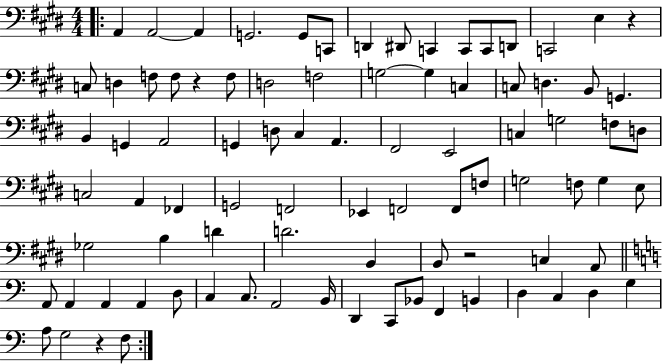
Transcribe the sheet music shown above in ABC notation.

X:1
T:
M:4/4
L:1/8
K:E clef=bass
|: A,,2 A,,4- A,,2 | =G,,6 =G,, =C,, | =D,,2 ^D,, =C,,2 =C,, =C,, =D,, | =C,,4 E,2 z2 |
=C, =D,2 =F, =F, z2 =F, | =D,4 =F,4 | =G,4- =G,2 =C,2 | =C, =D,3 B,, =G,,3 |
B,,2 =G,,2 A,,4 | =G,,2 =D, C,2 A,,3 | F,,4 E,,4 | =C,2 =G,4 =F, =D, |
=C,4 A,,2 _F,,2 | =G,,4 =F,,4 | _E,,2 =F,,4 =F,, =F, | =G,4 =F, =G,2 E, |
_G,4 B,2 =D2 | =D6 B,,2 | B,, z4 =C,2 A,, ||
K:C clef=bass
A,, A,,2 A,,2 A,,2 D, | C,2 C,3/2 A,,4 B,,/2 | D,,2 C,, _B,, F,,2 =B,,2 | D,2 C,2 D,2 G,2 |
A, G,4 z2 F, :|